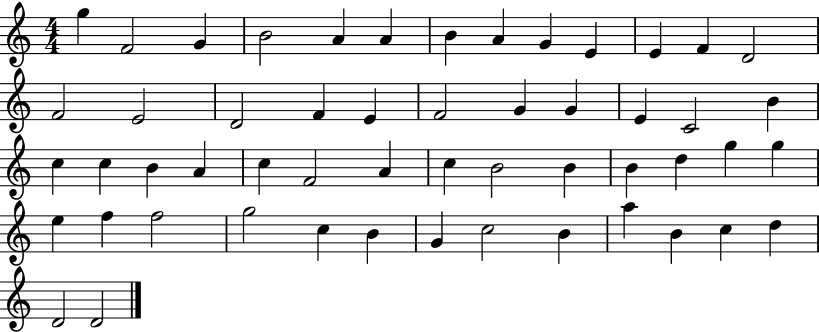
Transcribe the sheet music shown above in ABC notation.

X:1
T:
M:4/4
L:1/8
K:C
g2 F4 G2 | B4 A2 A2 | B2 A2 G2 E2 | E2 F2 D4 |
F4 E4 | D4 F2 E2 | F4 G2 G2 | E2 C4 B2 |
c2 c2 B2 A2 | c2 F4 A2 | c2 B4 B2 | B2 d2 g2 g2 |
e2 f2 f4 | g4 c2 B2 | G2 c4 B2 | a2 B2 c2 d2 |
D4 D4 |]